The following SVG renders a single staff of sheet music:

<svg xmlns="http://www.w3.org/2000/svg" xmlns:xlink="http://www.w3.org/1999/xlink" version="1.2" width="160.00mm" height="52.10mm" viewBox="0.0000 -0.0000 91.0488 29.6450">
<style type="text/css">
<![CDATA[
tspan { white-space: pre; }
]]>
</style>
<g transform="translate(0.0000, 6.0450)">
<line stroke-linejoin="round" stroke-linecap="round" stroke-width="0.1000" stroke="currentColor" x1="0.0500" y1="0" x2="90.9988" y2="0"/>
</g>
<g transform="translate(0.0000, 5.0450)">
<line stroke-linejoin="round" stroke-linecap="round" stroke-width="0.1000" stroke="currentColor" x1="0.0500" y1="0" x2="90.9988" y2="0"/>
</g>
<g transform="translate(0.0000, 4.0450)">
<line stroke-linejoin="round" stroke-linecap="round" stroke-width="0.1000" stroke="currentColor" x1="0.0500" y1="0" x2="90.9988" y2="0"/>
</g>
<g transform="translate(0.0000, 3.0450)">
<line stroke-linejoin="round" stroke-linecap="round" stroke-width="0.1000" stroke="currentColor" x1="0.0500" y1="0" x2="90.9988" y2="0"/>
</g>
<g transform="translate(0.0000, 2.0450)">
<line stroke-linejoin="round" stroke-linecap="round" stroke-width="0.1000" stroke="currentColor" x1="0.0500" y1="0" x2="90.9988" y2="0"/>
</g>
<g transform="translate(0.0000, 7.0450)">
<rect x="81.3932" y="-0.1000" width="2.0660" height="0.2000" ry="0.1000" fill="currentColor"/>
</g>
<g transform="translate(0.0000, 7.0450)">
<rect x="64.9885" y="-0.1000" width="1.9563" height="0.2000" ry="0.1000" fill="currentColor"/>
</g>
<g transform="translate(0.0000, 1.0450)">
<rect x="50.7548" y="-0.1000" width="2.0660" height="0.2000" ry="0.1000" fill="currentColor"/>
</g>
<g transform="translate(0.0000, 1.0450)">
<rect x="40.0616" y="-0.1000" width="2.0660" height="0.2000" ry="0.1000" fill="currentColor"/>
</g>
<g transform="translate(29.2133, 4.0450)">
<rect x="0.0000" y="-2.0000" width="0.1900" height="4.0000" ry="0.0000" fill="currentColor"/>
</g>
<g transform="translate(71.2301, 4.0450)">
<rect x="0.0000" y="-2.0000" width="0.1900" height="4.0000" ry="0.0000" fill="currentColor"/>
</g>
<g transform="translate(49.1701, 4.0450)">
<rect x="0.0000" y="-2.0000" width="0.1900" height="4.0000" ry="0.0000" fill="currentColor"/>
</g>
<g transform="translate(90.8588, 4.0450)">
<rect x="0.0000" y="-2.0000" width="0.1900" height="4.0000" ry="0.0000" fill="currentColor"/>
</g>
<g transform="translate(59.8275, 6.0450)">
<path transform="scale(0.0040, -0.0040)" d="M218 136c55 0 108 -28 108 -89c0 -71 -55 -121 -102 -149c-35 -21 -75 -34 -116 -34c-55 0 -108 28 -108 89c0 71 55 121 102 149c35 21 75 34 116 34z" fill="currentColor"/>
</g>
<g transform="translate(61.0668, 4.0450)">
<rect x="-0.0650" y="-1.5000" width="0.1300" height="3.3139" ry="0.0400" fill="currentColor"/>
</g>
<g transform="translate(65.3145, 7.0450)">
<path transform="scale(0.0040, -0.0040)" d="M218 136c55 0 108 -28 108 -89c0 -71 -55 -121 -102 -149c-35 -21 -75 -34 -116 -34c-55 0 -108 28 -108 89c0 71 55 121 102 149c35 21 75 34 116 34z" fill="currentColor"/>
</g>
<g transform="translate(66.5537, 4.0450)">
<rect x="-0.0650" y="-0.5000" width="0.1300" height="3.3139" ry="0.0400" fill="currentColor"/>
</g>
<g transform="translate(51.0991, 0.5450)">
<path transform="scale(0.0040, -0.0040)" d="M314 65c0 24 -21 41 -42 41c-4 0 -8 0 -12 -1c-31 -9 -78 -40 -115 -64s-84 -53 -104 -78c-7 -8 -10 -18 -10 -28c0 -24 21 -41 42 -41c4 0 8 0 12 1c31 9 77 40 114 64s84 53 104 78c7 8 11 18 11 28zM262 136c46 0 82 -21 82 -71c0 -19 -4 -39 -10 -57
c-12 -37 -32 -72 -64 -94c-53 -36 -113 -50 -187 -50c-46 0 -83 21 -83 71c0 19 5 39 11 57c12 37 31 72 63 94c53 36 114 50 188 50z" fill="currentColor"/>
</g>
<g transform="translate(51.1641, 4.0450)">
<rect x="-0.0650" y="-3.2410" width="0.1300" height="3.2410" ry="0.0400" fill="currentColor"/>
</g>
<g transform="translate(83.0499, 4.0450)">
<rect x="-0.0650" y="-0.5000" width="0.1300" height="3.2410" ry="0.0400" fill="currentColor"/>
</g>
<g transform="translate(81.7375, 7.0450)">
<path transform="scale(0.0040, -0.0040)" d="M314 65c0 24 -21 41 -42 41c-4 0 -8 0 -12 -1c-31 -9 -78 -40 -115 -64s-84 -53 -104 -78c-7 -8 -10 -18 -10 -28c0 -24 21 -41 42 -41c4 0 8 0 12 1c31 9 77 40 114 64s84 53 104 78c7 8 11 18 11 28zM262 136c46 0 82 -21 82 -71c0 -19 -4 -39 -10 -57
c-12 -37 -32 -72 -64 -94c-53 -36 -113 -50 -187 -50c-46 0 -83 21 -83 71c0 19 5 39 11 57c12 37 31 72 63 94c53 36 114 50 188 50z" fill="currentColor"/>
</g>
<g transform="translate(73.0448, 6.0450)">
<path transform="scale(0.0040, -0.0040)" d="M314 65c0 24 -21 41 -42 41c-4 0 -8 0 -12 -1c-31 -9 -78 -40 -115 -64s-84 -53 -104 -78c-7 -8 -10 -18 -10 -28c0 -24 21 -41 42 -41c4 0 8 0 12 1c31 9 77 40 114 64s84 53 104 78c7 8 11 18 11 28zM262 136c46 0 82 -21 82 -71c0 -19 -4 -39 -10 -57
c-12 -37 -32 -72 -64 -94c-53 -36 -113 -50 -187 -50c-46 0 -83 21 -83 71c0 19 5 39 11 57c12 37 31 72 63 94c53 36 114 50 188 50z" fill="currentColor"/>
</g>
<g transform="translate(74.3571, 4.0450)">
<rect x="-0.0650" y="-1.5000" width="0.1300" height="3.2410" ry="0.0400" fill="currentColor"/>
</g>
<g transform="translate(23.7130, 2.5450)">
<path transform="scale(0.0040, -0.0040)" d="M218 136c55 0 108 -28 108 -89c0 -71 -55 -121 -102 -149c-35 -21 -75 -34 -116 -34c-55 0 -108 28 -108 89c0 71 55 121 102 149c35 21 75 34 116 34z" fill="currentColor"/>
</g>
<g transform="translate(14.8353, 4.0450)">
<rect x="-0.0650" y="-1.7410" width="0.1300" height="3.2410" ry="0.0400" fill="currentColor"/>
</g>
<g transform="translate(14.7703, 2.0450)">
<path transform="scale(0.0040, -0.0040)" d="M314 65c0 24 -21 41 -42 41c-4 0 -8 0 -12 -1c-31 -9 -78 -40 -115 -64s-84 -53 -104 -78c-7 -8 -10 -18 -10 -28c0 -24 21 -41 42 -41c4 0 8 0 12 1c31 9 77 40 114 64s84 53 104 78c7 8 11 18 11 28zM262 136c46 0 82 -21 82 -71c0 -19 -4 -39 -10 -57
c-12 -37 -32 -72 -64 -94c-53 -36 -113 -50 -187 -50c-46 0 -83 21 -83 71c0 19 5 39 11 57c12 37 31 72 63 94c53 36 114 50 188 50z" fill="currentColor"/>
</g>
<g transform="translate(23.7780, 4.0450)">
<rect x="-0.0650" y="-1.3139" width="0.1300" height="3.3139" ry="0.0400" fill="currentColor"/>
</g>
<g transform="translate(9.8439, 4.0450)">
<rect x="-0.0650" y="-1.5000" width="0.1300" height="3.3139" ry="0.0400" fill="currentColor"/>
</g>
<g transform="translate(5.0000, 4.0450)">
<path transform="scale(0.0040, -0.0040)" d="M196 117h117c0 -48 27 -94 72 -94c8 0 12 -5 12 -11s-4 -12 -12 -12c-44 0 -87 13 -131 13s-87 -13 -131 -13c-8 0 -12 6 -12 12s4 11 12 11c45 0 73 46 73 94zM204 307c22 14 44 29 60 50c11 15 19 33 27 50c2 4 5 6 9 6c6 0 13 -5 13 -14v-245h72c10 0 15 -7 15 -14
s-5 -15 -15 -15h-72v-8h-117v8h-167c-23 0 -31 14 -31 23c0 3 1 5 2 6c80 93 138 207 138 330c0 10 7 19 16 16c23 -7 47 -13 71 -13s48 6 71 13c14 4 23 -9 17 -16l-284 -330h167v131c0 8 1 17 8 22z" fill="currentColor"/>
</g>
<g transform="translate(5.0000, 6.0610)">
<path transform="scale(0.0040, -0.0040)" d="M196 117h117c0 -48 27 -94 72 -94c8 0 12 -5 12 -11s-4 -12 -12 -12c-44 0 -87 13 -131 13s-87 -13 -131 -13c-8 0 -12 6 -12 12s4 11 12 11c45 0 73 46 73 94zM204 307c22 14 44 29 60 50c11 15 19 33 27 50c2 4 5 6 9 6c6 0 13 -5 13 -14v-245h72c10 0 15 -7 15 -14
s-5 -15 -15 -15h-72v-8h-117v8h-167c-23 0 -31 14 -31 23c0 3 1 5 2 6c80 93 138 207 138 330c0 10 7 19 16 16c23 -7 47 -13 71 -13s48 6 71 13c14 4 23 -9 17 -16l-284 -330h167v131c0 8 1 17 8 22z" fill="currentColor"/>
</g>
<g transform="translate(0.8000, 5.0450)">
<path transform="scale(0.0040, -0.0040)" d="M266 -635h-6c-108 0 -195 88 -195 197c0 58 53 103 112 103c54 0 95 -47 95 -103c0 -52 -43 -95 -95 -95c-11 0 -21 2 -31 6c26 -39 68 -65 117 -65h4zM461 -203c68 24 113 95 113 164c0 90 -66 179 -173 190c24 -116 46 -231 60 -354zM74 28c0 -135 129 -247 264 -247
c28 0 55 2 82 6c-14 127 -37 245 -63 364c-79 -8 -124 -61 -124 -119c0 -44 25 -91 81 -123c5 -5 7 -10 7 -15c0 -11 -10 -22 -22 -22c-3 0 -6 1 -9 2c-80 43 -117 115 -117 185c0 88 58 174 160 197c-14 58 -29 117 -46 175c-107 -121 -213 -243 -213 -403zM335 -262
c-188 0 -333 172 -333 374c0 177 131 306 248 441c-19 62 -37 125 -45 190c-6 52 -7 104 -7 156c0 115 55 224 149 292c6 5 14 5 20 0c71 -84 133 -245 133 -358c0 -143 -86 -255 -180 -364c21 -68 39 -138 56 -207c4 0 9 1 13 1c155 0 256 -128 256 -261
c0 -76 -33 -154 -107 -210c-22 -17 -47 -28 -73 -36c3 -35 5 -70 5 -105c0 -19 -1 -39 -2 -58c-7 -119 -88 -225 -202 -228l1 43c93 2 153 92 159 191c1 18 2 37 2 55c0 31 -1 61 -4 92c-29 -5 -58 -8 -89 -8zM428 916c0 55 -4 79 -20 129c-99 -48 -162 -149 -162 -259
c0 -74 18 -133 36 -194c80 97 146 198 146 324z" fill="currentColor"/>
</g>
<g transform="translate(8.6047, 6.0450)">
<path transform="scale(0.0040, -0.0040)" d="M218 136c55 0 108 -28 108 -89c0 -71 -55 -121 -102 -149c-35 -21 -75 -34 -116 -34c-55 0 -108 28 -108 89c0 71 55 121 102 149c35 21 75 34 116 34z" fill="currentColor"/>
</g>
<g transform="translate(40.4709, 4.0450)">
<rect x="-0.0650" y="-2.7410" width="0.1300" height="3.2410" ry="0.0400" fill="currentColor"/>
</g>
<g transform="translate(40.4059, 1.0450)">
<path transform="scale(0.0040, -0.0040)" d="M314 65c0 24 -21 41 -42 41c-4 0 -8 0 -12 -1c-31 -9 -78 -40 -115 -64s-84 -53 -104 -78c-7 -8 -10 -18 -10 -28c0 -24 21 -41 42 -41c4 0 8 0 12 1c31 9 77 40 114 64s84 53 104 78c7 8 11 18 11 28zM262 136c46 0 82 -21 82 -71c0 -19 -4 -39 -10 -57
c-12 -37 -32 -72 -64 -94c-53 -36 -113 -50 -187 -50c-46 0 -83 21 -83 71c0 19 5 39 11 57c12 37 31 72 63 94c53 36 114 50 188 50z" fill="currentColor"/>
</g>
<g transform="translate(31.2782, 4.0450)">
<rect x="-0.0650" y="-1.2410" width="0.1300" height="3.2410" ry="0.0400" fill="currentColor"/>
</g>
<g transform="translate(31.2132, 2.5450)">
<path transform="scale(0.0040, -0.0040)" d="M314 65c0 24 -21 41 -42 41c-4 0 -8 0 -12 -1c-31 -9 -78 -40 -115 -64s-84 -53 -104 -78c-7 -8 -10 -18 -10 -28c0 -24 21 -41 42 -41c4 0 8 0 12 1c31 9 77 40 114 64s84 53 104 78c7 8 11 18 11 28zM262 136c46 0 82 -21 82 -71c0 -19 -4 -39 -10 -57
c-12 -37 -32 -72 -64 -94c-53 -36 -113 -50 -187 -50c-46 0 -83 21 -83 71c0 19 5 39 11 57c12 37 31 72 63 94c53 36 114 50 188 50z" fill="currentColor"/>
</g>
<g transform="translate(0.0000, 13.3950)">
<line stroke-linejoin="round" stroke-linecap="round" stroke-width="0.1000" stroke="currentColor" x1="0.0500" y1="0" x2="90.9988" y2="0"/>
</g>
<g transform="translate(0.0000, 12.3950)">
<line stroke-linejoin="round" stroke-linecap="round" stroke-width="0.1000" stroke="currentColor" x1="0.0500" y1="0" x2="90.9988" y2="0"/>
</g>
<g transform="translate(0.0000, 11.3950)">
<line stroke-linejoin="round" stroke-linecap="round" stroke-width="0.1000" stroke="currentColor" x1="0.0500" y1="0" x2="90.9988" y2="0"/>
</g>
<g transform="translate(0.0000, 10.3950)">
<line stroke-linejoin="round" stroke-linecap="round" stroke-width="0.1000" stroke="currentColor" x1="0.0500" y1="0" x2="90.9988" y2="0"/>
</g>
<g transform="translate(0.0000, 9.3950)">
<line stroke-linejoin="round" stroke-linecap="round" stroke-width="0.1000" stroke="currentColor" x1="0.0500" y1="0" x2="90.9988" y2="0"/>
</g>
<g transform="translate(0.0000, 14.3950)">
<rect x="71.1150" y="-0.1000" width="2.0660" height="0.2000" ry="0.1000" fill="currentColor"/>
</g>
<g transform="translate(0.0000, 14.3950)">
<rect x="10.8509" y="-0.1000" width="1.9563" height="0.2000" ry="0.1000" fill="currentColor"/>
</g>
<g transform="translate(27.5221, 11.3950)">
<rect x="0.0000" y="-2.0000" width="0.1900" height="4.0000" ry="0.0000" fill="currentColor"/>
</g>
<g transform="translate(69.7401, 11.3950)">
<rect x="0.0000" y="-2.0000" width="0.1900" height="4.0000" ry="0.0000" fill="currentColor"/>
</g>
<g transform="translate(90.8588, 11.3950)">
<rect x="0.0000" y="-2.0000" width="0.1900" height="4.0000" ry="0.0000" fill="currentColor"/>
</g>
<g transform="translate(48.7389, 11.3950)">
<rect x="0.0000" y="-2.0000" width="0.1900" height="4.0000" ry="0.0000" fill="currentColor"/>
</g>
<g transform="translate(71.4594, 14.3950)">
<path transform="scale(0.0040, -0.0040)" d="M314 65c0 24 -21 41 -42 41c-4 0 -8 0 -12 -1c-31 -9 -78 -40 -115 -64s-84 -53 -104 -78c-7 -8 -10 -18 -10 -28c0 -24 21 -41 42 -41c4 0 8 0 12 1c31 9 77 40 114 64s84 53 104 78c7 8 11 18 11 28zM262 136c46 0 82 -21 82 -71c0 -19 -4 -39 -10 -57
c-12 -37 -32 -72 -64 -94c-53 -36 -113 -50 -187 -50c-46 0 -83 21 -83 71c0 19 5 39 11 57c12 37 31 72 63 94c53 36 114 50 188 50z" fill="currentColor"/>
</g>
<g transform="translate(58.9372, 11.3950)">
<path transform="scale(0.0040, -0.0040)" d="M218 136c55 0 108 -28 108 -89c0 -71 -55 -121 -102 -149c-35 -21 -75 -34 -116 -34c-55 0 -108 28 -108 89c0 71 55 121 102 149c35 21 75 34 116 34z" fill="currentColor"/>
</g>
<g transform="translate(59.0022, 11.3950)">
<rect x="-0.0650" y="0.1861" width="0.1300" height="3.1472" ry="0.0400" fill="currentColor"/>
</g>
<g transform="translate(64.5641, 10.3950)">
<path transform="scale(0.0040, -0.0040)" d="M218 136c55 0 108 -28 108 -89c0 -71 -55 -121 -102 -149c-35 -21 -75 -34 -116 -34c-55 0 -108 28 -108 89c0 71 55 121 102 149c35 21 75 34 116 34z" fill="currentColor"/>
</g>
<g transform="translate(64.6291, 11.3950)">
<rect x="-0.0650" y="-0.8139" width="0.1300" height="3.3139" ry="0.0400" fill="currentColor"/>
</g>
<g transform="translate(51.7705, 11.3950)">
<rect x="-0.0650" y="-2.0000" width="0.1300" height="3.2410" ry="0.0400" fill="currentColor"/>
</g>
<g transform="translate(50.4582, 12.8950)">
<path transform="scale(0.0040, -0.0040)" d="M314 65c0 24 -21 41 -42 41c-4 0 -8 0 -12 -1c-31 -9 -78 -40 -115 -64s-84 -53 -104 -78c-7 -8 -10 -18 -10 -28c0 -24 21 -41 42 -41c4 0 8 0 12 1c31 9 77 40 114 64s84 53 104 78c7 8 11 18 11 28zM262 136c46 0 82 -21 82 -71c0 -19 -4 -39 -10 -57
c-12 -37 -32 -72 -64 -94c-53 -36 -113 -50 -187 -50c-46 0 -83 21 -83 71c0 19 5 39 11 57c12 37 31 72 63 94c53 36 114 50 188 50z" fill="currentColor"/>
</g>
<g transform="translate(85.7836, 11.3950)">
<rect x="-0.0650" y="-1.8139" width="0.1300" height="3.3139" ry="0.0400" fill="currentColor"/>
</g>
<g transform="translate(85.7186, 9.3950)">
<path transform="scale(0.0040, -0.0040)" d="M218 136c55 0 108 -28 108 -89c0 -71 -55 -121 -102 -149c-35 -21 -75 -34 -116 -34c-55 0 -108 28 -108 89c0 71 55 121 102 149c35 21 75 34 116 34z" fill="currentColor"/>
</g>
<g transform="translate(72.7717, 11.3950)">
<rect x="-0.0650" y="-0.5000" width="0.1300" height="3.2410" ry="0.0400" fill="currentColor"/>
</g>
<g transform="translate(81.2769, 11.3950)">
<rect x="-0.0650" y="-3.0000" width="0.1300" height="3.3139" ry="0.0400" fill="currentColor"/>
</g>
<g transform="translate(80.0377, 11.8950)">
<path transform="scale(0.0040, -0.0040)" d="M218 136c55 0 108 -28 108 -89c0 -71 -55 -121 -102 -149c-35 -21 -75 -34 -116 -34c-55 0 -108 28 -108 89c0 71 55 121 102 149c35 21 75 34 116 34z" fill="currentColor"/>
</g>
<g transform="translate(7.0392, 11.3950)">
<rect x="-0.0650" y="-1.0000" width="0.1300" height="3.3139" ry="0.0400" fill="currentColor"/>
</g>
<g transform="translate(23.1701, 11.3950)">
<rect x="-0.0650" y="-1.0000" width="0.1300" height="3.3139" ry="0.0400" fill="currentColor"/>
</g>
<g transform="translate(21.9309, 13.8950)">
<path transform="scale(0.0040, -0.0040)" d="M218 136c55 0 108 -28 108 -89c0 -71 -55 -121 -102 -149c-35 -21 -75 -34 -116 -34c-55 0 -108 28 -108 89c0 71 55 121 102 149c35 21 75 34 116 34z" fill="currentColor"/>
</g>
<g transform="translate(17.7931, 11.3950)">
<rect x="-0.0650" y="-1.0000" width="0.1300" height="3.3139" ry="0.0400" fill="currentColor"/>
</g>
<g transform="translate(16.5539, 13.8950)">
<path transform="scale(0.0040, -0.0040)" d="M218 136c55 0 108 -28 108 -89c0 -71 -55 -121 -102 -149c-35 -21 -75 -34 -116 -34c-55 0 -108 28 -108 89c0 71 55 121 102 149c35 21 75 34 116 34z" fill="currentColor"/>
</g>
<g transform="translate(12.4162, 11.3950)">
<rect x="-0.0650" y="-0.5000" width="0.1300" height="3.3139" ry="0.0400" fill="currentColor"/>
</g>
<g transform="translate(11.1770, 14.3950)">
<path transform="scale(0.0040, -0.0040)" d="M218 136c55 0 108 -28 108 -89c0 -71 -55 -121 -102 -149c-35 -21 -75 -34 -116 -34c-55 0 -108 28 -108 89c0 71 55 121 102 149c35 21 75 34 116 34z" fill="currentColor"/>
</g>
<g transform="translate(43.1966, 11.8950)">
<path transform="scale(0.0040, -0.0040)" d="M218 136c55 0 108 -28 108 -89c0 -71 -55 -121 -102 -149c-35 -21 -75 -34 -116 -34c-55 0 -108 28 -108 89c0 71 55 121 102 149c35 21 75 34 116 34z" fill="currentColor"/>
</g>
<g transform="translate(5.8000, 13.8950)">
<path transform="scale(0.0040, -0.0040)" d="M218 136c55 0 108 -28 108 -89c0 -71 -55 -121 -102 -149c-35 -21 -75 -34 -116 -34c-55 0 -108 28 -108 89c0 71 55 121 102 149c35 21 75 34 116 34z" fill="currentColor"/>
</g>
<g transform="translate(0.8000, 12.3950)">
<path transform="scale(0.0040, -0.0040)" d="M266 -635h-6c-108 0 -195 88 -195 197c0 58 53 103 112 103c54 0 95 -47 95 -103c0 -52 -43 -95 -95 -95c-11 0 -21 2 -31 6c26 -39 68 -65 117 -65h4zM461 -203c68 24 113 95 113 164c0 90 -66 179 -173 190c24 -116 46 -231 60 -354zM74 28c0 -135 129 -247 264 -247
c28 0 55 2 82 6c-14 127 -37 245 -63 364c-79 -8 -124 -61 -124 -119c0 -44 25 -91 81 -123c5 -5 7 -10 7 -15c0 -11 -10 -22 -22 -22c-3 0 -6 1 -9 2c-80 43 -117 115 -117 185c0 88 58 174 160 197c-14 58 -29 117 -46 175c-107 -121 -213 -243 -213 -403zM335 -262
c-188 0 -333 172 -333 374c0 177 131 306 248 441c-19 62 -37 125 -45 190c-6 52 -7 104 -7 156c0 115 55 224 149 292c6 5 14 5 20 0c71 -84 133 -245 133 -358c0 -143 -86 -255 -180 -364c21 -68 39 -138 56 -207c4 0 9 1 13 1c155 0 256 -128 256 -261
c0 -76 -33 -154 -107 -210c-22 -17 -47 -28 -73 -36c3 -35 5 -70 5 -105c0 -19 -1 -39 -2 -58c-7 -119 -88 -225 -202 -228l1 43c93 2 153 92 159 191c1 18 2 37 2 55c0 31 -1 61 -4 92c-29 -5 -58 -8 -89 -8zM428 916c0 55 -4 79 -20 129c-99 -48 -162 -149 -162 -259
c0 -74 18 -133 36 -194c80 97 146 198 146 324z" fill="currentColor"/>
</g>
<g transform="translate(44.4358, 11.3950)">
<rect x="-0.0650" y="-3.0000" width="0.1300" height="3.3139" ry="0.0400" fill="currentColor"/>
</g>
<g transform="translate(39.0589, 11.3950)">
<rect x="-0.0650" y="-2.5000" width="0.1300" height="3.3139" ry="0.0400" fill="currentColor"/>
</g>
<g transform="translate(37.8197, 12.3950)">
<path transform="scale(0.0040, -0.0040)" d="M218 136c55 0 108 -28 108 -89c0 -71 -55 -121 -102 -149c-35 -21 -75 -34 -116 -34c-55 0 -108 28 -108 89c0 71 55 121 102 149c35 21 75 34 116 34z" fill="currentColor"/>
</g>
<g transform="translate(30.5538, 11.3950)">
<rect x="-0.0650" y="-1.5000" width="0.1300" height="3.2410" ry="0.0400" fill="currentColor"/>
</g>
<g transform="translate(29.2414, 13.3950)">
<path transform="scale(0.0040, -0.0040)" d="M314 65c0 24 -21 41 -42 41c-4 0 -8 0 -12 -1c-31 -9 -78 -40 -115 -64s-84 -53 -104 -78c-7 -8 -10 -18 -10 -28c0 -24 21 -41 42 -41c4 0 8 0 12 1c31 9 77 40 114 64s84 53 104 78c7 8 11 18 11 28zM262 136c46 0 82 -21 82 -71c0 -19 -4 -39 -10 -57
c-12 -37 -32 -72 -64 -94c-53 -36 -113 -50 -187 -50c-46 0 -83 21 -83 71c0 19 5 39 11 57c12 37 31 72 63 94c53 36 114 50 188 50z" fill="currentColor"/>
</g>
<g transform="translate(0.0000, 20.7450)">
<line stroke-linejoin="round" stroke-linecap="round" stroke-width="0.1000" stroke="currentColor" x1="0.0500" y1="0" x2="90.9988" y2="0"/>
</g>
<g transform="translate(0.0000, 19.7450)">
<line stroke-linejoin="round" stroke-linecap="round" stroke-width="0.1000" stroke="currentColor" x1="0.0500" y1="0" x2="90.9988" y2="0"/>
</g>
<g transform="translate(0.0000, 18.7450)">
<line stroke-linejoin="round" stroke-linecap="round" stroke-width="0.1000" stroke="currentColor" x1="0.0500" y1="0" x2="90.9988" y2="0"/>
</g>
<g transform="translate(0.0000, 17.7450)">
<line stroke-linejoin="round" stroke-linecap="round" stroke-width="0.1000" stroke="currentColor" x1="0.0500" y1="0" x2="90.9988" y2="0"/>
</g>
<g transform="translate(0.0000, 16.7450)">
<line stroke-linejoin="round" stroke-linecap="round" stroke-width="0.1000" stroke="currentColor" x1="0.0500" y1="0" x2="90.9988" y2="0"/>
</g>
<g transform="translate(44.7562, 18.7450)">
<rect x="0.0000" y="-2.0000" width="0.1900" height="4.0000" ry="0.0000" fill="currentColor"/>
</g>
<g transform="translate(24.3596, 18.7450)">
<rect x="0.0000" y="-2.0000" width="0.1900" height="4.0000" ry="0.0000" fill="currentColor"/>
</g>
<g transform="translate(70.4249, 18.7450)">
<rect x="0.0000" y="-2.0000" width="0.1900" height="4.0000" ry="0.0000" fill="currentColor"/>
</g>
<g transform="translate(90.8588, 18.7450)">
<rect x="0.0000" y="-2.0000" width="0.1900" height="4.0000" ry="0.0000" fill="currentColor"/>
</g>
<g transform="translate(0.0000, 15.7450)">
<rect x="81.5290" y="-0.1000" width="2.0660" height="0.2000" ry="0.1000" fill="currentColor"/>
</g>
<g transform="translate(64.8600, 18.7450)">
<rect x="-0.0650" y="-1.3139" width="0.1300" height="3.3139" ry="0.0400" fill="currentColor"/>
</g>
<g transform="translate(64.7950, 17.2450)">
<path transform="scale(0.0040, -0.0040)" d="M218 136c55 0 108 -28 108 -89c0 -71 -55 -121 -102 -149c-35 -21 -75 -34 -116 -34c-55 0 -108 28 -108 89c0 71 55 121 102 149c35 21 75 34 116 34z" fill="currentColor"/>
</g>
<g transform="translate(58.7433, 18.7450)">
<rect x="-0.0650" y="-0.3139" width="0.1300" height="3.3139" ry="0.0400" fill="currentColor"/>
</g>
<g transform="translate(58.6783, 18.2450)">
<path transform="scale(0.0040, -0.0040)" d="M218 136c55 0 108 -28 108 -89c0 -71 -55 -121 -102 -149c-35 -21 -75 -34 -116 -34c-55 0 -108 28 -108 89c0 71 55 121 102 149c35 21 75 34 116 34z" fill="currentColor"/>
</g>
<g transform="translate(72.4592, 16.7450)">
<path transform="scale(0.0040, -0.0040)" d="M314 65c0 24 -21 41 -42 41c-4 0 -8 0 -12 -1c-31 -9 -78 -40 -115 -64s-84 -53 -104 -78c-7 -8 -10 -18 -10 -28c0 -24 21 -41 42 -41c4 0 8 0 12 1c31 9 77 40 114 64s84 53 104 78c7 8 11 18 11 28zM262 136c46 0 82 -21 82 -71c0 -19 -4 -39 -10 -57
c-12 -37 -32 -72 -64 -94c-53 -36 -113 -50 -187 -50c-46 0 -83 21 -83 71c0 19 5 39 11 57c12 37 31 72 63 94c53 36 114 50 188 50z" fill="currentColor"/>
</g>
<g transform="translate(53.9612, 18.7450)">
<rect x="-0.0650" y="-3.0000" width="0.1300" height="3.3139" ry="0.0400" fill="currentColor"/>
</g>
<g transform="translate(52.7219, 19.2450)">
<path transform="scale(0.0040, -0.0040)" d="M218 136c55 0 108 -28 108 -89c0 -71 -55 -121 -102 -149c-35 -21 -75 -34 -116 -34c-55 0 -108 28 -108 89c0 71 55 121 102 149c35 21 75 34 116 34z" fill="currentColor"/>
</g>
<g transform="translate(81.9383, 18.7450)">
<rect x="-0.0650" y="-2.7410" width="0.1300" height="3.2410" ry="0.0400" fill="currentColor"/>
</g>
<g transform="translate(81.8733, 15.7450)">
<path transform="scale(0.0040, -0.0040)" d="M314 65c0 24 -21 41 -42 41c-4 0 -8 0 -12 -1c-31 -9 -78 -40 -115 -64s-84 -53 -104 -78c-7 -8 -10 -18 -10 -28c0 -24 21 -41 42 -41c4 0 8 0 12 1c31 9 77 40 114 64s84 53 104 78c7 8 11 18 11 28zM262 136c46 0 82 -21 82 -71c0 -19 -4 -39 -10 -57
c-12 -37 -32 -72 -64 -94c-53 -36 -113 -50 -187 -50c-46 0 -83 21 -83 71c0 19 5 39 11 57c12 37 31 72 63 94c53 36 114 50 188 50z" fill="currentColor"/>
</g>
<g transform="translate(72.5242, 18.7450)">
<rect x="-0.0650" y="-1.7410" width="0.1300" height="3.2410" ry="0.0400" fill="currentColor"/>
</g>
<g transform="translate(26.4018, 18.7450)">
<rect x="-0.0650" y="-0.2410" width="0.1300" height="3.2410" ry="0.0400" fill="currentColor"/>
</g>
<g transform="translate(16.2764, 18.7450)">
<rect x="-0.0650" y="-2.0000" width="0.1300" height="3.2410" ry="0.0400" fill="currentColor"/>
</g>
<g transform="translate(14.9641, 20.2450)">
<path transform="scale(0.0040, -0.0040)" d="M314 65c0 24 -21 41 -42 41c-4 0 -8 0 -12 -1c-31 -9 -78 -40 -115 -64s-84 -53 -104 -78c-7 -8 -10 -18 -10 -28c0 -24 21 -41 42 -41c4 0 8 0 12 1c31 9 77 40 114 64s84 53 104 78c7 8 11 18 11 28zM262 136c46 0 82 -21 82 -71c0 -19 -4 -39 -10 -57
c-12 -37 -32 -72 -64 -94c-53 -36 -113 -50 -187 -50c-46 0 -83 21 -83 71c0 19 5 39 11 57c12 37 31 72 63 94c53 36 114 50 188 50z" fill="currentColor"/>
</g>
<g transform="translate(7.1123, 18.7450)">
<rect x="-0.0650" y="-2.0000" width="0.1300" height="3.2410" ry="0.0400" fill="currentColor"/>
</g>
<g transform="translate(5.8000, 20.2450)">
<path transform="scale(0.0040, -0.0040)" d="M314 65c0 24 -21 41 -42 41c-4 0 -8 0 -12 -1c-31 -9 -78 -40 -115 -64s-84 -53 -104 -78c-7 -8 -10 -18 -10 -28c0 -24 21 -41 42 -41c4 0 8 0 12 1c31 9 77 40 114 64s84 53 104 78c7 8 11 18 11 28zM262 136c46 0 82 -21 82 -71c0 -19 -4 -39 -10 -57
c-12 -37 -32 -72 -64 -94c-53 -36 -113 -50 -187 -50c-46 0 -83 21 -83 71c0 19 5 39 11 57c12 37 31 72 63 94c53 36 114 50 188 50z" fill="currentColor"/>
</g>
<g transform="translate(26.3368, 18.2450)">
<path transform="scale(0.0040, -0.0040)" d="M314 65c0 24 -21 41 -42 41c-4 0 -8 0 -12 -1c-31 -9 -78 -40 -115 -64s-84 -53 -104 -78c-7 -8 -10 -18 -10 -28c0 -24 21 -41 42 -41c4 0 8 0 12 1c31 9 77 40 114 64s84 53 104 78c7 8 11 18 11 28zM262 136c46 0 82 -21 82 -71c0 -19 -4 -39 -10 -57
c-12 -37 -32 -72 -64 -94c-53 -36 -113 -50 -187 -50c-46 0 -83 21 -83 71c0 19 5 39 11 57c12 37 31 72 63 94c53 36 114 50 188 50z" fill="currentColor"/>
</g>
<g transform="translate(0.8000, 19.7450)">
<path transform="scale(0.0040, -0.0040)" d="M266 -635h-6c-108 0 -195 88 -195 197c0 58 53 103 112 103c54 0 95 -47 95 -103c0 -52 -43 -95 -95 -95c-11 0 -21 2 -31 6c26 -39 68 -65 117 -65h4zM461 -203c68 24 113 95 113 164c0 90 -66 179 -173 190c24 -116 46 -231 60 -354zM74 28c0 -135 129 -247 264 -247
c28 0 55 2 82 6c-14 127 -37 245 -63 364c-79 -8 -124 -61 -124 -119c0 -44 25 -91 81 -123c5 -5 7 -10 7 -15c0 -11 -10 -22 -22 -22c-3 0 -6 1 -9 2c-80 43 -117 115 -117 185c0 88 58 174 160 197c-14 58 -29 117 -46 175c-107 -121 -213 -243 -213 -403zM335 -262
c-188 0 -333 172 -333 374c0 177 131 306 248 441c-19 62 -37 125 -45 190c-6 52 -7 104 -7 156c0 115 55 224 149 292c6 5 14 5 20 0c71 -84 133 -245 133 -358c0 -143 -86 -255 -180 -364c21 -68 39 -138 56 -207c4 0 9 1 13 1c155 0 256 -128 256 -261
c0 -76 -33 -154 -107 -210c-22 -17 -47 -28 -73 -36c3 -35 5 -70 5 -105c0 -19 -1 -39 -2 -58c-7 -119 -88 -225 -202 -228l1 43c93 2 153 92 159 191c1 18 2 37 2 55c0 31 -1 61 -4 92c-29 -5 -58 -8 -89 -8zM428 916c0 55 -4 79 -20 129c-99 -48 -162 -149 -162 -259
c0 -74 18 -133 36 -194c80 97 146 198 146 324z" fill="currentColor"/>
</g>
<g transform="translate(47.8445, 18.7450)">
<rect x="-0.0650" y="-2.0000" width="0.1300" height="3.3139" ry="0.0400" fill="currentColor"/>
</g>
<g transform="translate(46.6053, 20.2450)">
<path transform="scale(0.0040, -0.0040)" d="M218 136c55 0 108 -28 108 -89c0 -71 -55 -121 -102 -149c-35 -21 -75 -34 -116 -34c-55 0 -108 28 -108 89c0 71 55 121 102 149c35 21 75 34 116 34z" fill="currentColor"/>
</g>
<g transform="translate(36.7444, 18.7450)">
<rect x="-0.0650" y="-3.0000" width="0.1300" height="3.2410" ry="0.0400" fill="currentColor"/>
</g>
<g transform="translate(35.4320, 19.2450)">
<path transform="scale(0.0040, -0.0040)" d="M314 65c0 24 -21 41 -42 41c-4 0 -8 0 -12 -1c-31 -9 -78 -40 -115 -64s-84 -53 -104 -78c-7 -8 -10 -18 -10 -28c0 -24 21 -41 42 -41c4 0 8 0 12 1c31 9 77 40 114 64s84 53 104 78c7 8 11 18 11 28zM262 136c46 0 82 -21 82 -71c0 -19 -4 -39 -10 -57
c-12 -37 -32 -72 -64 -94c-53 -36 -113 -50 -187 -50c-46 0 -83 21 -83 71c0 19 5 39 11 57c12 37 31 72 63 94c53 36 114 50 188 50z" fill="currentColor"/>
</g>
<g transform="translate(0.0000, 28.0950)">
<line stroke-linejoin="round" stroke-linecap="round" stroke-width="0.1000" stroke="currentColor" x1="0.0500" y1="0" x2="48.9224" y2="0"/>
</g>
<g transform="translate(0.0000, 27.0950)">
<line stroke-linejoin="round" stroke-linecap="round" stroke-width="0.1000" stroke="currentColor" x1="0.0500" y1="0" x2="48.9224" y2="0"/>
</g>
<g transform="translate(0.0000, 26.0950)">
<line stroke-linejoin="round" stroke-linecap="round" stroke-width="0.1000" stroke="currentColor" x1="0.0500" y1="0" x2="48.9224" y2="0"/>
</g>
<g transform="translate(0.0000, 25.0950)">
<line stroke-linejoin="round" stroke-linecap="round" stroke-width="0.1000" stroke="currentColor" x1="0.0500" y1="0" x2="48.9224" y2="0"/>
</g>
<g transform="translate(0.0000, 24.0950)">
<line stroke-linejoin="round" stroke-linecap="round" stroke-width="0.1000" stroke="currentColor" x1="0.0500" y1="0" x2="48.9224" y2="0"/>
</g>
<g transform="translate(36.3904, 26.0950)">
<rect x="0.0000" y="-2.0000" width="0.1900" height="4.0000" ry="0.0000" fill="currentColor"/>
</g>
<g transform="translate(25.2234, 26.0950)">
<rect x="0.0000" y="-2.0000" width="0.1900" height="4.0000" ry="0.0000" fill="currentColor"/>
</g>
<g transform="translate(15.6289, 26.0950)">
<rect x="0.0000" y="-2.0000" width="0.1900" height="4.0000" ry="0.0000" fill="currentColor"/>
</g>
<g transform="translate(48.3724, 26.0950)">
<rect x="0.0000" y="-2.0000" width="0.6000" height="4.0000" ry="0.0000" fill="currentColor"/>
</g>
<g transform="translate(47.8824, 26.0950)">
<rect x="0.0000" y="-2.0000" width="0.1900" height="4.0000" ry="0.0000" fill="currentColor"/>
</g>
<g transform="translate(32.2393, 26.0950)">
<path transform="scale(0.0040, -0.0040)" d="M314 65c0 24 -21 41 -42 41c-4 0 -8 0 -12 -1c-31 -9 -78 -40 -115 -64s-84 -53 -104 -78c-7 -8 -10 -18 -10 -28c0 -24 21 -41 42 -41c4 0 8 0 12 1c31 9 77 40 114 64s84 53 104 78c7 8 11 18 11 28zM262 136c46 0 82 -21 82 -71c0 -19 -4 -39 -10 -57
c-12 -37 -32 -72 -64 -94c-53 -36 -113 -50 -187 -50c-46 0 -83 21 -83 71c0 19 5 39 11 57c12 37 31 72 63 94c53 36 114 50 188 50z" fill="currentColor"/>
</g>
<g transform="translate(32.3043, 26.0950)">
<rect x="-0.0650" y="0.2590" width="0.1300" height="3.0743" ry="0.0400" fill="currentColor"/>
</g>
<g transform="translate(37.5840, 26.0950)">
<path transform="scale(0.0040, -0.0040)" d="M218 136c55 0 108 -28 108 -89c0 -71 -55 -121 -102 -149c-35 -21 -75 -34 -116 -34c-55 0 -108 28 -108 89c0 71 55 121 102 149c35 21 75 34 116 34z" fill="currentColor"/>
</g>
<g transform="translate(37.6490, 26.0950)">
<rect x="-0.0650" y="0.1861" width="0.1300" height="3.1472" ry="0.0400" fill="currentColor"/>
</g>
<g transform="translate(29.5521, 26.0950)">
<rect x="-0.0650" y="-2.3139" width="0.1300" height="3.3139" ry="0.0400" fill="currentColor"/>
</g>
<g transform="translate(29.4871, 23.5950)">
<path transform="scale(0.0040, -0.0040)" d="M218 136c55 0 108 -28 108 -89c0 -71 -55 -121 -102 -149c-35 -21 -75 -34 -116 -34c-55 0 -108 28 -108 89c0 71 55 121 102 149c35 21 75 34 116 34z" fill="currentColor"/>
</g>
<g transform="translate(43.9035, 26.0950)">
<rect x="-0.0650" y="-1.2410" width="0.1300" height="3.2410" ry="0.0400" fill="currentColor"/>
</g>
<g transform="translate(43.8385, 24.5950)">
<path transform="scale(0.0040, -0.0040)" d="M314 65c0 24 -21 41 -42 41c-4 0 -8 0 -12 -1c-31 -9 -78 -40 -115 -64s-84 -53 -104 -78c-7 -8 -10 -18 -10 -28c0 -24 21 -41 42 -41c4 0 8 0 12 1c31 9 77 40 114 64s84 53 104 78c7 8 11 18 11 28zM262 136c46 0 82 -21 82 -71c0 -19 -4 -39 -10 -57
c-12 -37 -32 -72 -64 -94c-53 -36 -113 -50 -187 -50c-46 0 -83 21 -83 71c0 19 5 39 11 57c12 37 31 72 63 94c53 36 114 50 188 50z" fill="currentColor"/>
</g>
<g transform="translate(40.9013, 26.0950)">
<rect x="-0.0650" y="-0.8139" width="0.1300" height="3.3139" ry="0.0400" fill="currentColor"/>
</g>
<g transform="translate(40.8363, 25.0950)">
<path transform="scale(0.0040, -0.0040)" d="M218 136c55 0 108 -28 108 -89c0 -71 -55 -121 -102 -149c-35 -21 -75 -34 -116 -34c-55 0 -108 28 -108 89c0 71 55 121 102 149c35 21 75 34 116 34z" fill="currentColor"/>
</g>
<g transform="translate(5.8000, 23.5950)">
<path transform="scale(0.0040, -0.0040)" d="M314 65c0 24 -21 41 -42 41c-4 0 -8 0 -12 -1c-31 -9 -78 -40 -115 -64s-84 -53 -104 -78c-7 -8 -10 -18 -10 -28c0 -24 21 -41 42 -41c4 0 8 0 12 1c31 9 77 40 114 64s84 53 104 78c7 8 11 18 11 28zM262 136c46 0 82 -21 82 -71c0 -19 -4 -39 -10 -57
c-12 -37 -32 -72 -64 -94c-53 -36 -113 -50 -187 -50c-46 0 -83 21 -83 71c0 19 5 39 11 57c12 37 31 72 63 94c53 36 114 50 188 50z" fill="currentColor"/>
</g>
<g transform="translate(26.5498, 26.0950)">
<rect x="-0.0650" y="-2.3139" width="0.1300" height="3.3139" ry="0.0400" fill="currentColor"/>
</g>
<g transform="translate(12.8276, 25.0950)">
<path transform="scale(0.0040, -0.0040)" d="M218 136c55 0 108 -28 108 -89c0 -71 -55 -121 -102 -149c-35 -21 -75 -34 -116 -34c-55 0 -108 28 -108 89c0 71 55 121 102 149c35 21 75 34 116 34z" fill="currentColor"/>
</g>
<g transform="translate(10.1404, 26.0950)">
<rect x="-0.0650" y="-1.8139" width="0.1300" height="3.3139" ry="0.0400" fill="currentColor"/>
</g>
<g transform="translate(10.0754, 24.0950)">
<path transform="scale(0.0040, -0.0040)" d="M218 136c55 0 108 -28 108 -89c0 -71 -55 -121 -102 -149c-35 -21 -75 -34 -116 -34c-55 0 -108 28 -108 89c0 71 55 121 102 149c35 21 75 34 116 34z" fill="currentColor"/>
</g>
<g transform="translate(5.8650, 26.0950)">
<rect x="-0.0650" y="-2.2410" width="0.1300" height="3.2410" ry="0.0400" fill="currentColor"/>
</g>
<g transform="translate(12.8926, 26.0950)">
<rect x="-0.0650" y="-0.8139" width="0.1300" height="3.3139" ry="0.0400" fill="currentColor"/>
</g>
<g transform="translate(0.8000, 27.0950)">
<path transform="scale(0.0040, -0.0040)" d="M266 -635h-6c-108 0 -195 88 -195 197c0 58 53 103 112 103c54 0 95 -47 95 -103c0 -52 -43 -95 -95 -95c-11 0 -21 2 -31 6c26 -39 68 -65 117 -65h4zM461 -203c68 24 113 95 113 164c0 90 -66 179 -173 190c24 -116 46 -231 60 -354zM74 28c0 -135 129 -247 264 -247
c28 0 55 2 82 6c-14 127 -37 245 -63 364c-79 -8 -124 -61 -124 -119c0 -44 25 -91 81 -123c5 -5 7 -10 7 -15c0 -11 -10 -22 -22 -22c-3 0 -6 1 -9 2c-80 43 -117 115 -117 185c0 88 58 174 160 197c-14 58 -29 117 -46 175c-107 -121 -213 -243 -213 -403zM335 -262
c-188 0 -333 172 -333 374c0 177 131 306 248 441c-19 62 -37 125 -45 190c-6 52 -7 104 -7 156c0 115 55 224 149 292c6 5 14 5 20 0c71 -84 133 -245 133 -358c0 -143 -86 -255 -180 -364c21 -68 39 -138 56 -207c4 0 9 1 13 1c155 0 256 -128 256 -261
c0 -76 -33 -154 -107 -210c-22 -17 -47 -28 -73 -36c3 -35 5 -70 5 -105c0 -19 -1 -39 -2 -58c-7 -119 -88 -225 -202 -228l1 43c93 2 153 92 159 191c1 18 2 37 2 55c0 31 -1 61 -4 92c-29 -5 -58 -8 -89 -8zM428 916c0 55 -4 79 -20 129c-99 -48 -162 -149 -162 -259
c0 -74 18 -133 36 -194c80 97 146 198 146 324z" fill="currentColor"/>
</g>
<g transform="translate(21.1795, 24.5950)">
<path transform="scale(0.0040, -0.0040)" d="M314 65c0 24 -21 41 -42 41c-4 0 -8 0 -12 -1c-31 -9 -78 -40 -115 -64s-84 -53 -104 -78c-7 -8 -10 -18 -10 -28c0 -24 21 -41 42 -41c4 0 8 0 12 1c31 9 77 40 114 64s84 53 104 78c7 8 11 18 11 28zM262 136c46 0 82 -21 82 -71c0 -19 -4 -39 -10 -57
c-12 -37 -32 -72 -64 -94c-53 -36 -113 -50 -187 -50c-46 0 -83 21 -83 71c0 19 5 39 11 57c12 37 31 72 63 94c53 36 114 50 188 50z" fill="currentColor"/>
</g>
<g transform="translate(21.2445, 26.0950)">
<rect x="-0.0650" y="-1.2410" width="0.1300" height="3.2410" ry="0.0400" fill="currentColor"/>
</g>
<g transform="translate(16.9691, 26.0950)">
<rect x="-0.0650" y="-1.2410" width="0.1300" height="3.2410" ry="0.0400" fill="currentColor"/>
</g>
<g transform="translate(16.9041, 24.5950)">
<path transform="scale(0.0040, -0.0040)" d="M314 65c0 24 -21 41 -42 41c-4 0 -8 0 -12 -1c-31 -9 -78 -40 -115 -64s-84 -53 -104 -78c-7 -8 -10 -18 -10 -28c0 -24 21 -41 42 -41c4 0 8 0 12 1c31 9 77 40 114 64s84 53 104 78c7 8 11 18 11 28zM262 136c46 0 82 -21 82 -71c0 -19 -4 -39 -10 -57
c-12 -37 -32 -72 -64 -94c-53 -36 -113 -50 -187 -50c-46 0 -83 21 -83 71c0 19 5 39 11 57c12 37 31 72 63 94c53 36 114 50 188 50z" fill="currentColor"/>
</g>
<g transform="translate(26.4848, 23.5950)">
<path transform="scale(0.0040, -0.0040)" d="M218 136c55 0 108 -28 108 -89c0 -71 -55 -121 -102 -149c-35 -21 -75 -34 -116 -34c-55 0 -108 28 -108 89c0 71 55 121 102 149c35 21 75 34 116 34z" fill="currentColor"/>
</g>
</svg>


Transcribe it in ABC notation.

X:1
T:
M:4/4
L:1/8
K:C
E2 f4 e2 | e4 a4 | b4 E2 C2 | E4 C4 |
D2 C2 D2 D2 | E4 G2 A2 | F4 B2 d2 | C4 A2 f2 |
F4 F4 | c4 A4 | F2 A2 c2 e2 | f4 a4 |
g4 f2 d2 | e4 e4 | g2 g2 B4 | B2 d2 e4 |]